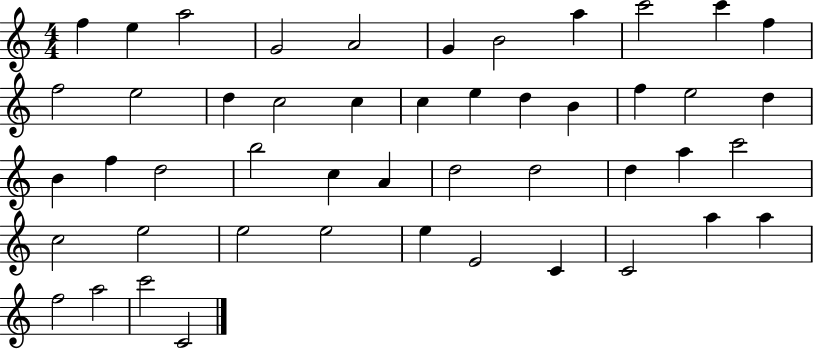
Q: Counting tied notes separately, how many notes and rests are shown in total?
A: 48